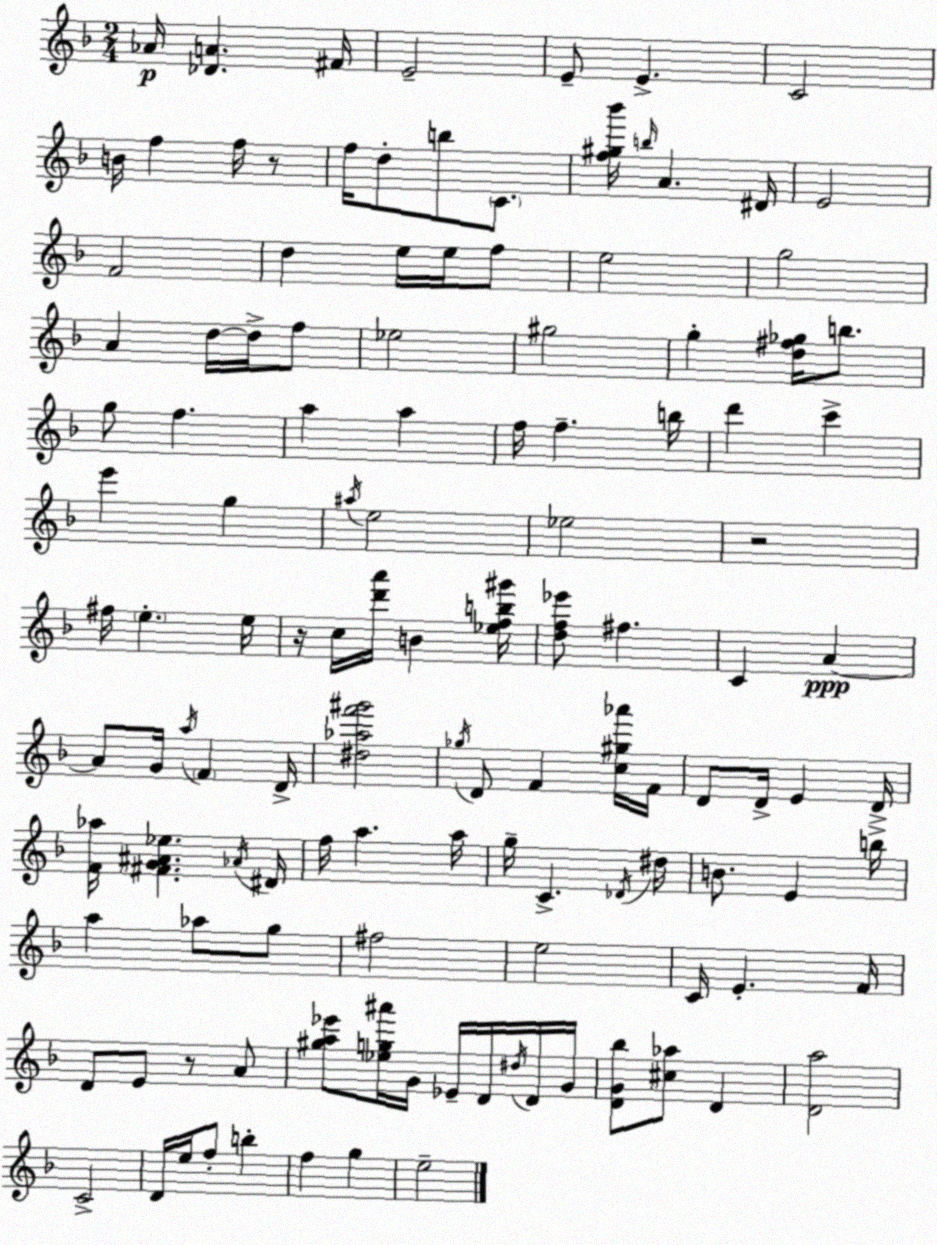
X:1
T:
M:2/4
L:1/8
K:Dm
!p!_A/2 [_D=A]3 ^F/2 | !tenuto!E4 | !tenuto!E !accent!E3 | C4 |
=B/2 f2 f/2 z | f/2 .d =b C3/2 | [f^gb']/2 {=b/2} A3 ^D/2 | E4 |
F4 | d2 e/2 e/2 f | e4 | g4 |
A2 d/2- !accent!d/2 f | _e4 | ^g4 | .g2 [d^f_g]/2 =b3/2 |
g f3 | a2 a2 | f/2 !tenuto!f3 =b/2 | d'2 !accent!c'2 |
e'2 g2 | {/^a/2} e4 | _e4 | z4 |
^f/2 .e3 e/2 | z/2 c/2 [d'a']/2 =B2 [_ef=b^g']/2 | [df_e'] ^f3 | C2 !ppp!A2- |
A G/2 {/a/2} F2 !accent!D/2 | [^d_af'^g']4 | {/_g/2} D F2 [c^g_a']/2 F/2 | D !accent!D/2 E2 !accent!D/2 |
[F_a]/2 [^FG^A_e]3 {/_A/2} ^D/2 | f/2 a3 a/2 | !tenuto!g/2 !accent!C3 {/_D/2} ^d/2 | =B3/2 E2 !accent!=b/2 |
a2 _a g | ^f4 | e4 | C/2 .E3 F/2 |
D E z A | [^ga_e'] [_e=g^a']/2 =G/2 !tenuto!_E/2 D/2 {/^d/2} =D/2 =G/2 | [DGb] [^c_a] D2 | [Da]4 |
!accent!C4 | D/2 e/2 .f .=b2 | f2 g2 | !tenuto!e4 |]